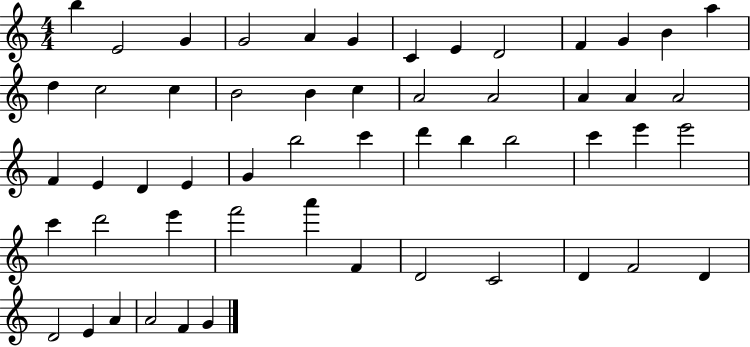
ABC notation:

X:1
T:
M:4/4
L:1/8
K:C
b2 E4 G2 | G4 A2 G2 | C2 E2 D4 | F2 G2 B2 a2 |
d2 c4 c2 | B4 B2 c2 | A4 A4 | A2 A2 A4 |
F2 E2 D2 E2 | G2 b4 c'2 | d'2 b2 b4 | c'2 e'2 e'4 |
c'2 d'4 e'2 | f'4 a'2 F2 | D4 C4 | D2 F4 D2 |
D4 E2 A2 | A4 F2 G2 |]